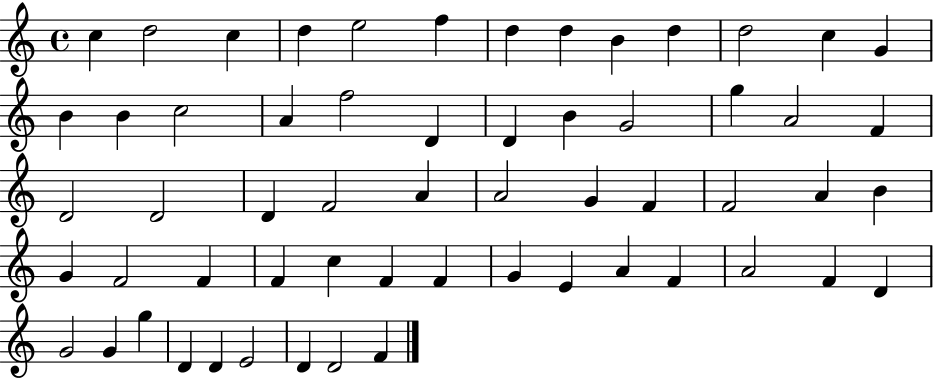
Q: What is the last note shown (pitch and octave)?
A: F4